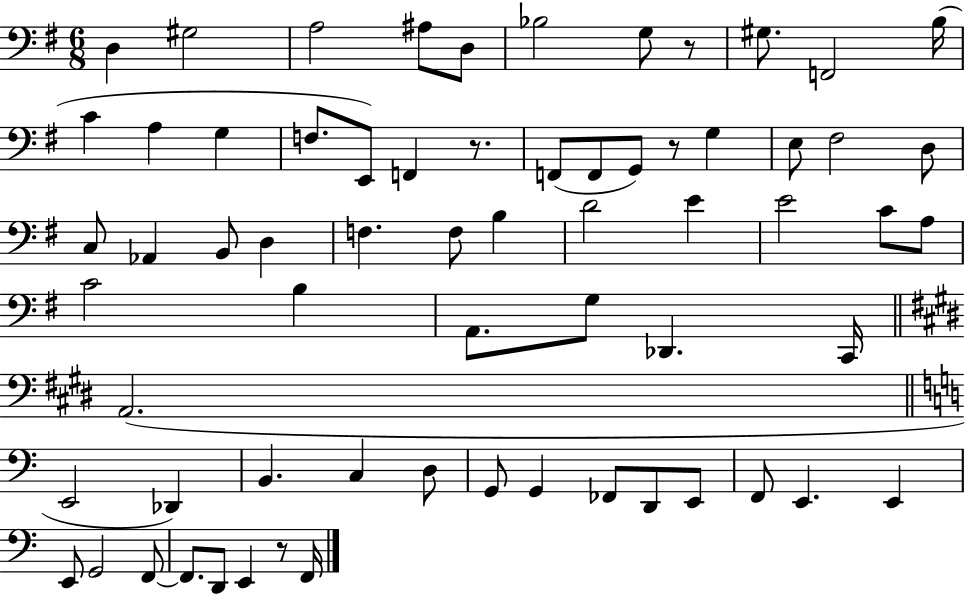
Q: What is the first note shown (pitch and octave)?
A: D3